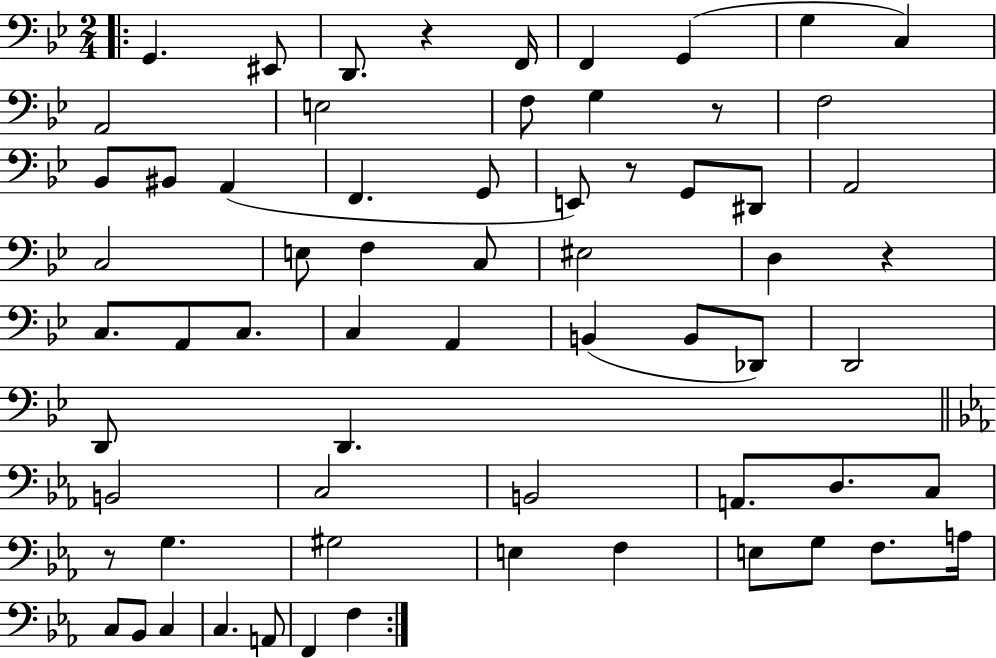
G2/q. E#2/e D2/e. R/q F2/s F2/q G2/q G3/q C3/q A2/h E3/h F3/e G3/q R/e F3/h Bb2/e B#2/e A2/q F2/q. G2/e E2/e R/e G2/e D#2/e A2/h C3/h E3/e F3/q C3/e E#3/h D3/q R/q C3/e. A2/e C3/e. C3/q A2/q B2/q B2/e Db2/e D2/h D2/e D2/q. B2/h C3/h B2/h A2/e. D3/e. C3/e R/e G3/q. G#3/h E3/q F3/q E3/e G3/e F3/e. A3/s C3/e Bb2/e C3/q C3/q. A2/e F2/q F3/q